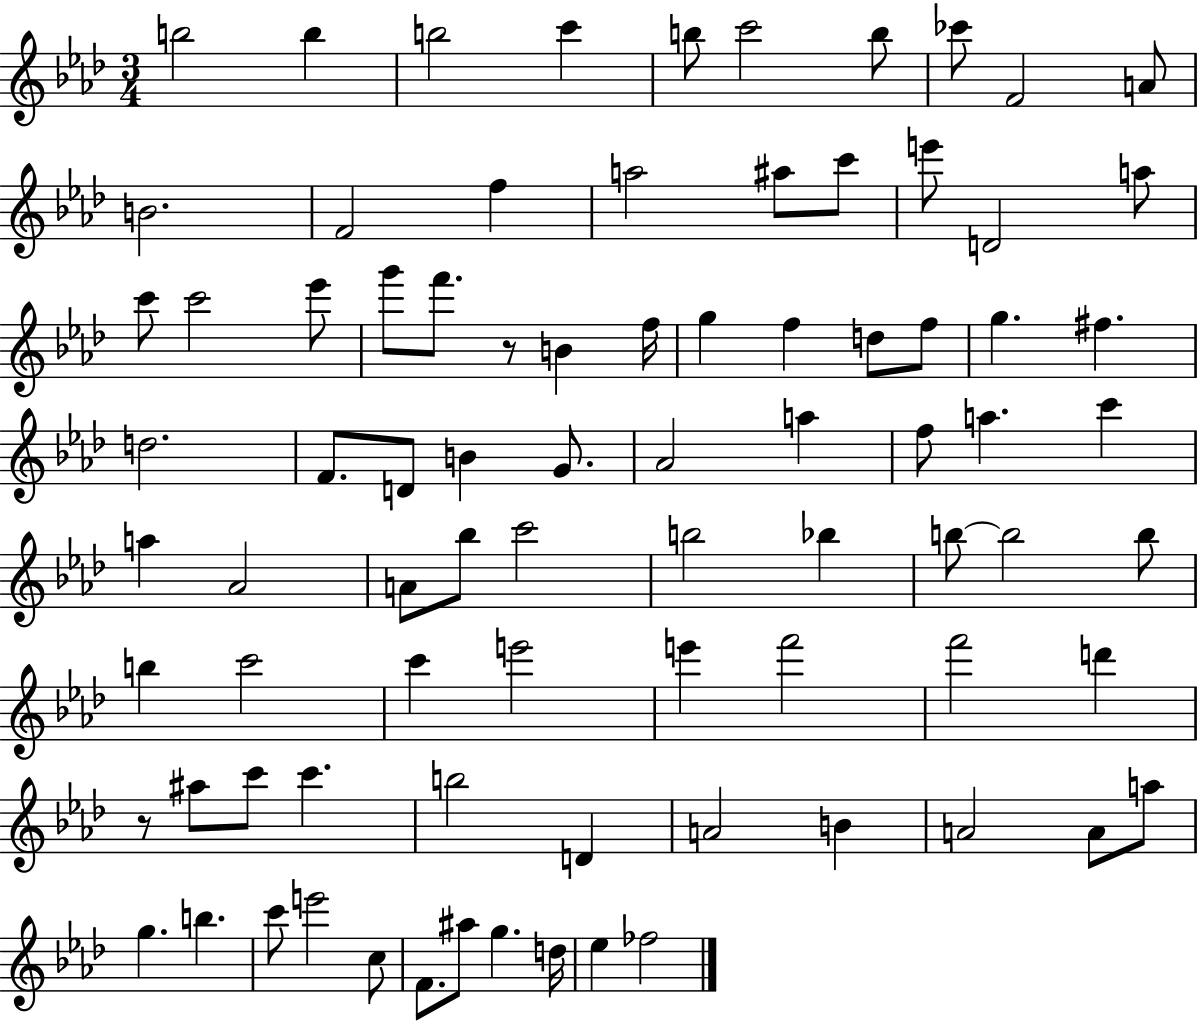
{
  \clef treble
  \numericTimeSignature
  \time 3/4
  \key aes \major
  b''2 b''4 | b''2 c'''4 | b''8 c'''2 b''8 | ces'''8 f'2 a'8 | \break b'2. | f'2 f''4 | a''2 ais''8 c'''8 | e'''8 d'2 a''8 | \break c'''8 c'''2 ees'''8 | g'''8 f'''8. r8 b'4 f''16 | g''4 f''4 d''8 f''8 | g''4. fis''4. | \break d''2. | f'8. d'8 b'4 g'8. | aes'2 a''4 | f''8 a''4. c'''4 | \break a''4 aes'2 | a'8 bes''8 c'''2 | b''2 bes''4 | b''8~ b''2 b''8 | \break b''4 c'''2 | c'''4 e'''2 | e'''4 f'''2 | f'''2 d'''4 | \break r8 ais''8 c'''8 c'''4. | b''2 d'4 | a'2 b'4 | a'2 a'8 a''8 | \break g''4. b''4. | c'''8 e'''2 c''8 | f'8. ais''8 g''4. d''16 | ees''4 fes''2 | \break \bar "|."
}